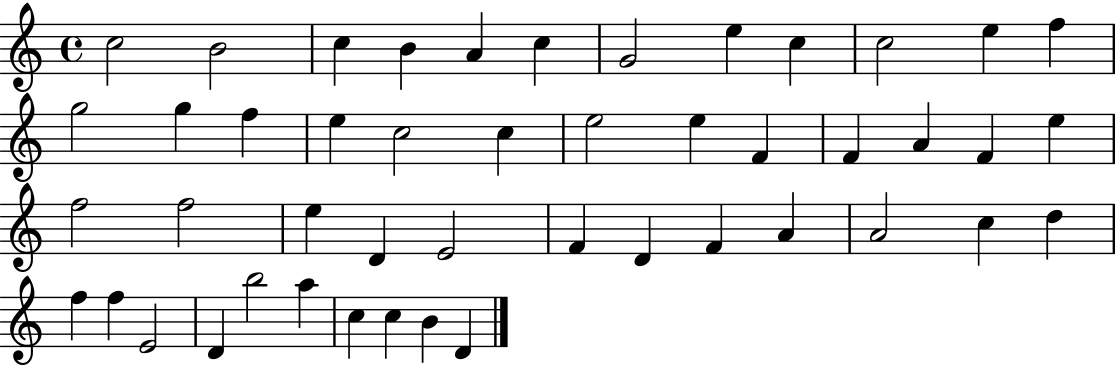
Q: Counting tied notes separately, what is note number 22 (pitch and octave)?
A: F4